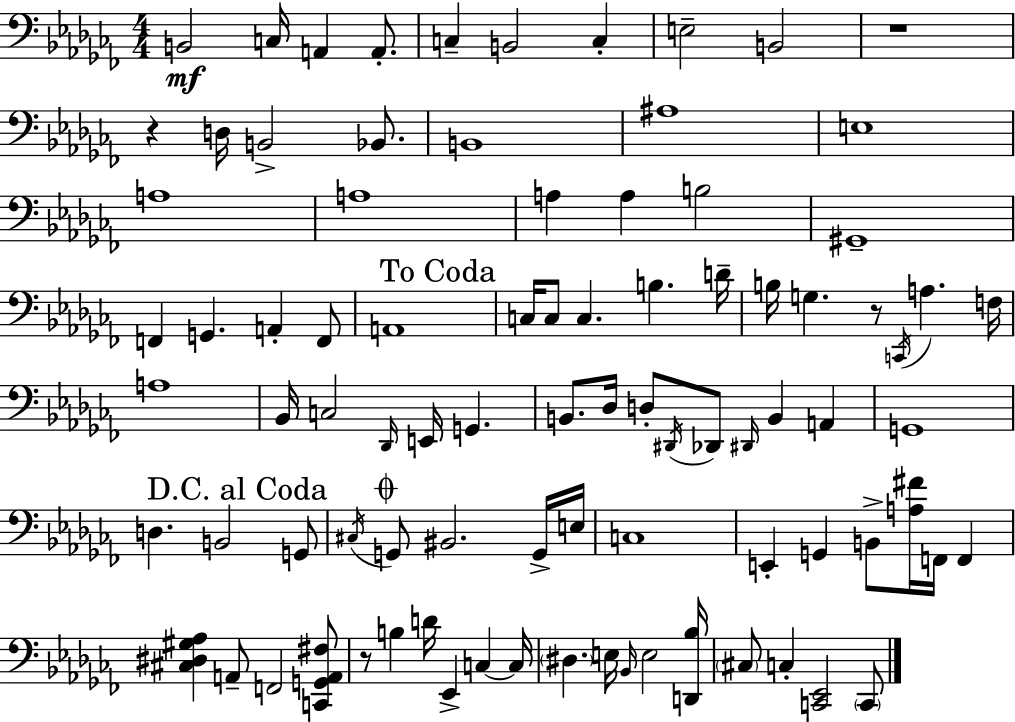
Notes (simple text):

B2/h C3/s A2/q A2/e. C3/q B2/h C3/q E3/h B2/h R/w R/q D3/s B2/h Bb2/e. B2/w A#3/w E3/w A3/w A3/w A3/q A3/q B3/h G#2/w F2/q G2/q. A2/q F2/e A2/w C3/s C3/e C3/q. B3/q. D4/s B3/s G3/q. R/e {C2/s} A3/q. F3/s A3/w Bb2/s C3/h {Db2/s} E2/s G2/q. B2/e. Db3/s D3/e {D#2/s} Db2/e {D#2/s} B2/q A2/q G2/w D3/q. B2/h G2/e {C#3/s} G2/e B#2/h. G2/s E3/s C3/w E2/q G2/q B2/e [A3,F#4]/s F2/s F2/q [C#3,D#3,G#3,Ab3]/q A2/e F2/h [C2,G2,A2,F#3]/e R/e B3/q D4/s Eb2/q C3/q C3/s D#3/q. E3/s {Bb2/s} E3/h [D2,Bb3]/s C#3/e C3/q [C2,Eb2]/h C2/e